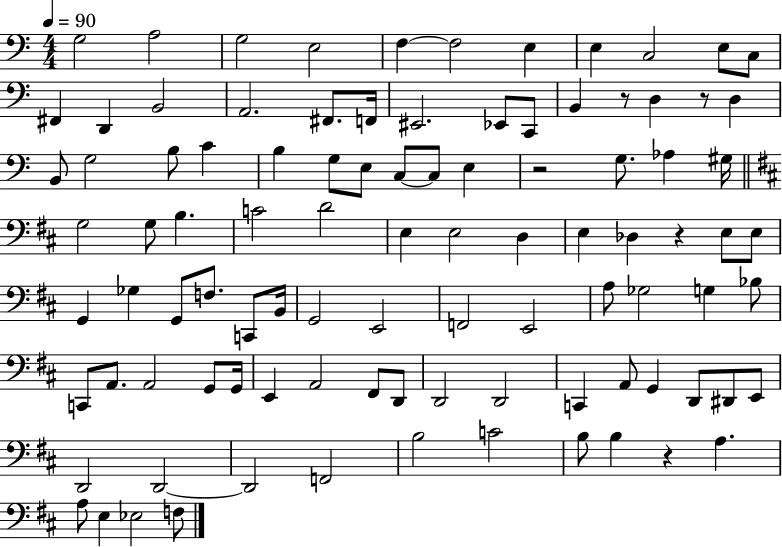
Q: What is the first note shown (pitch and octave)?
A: G3